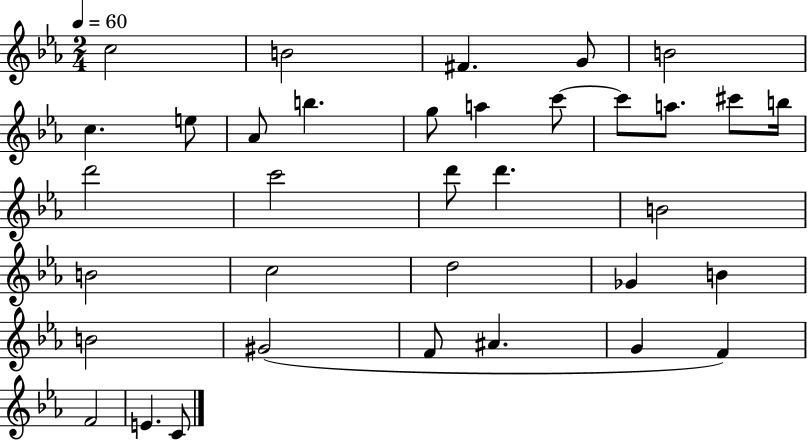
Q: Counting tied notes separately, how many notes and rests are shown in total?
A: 35